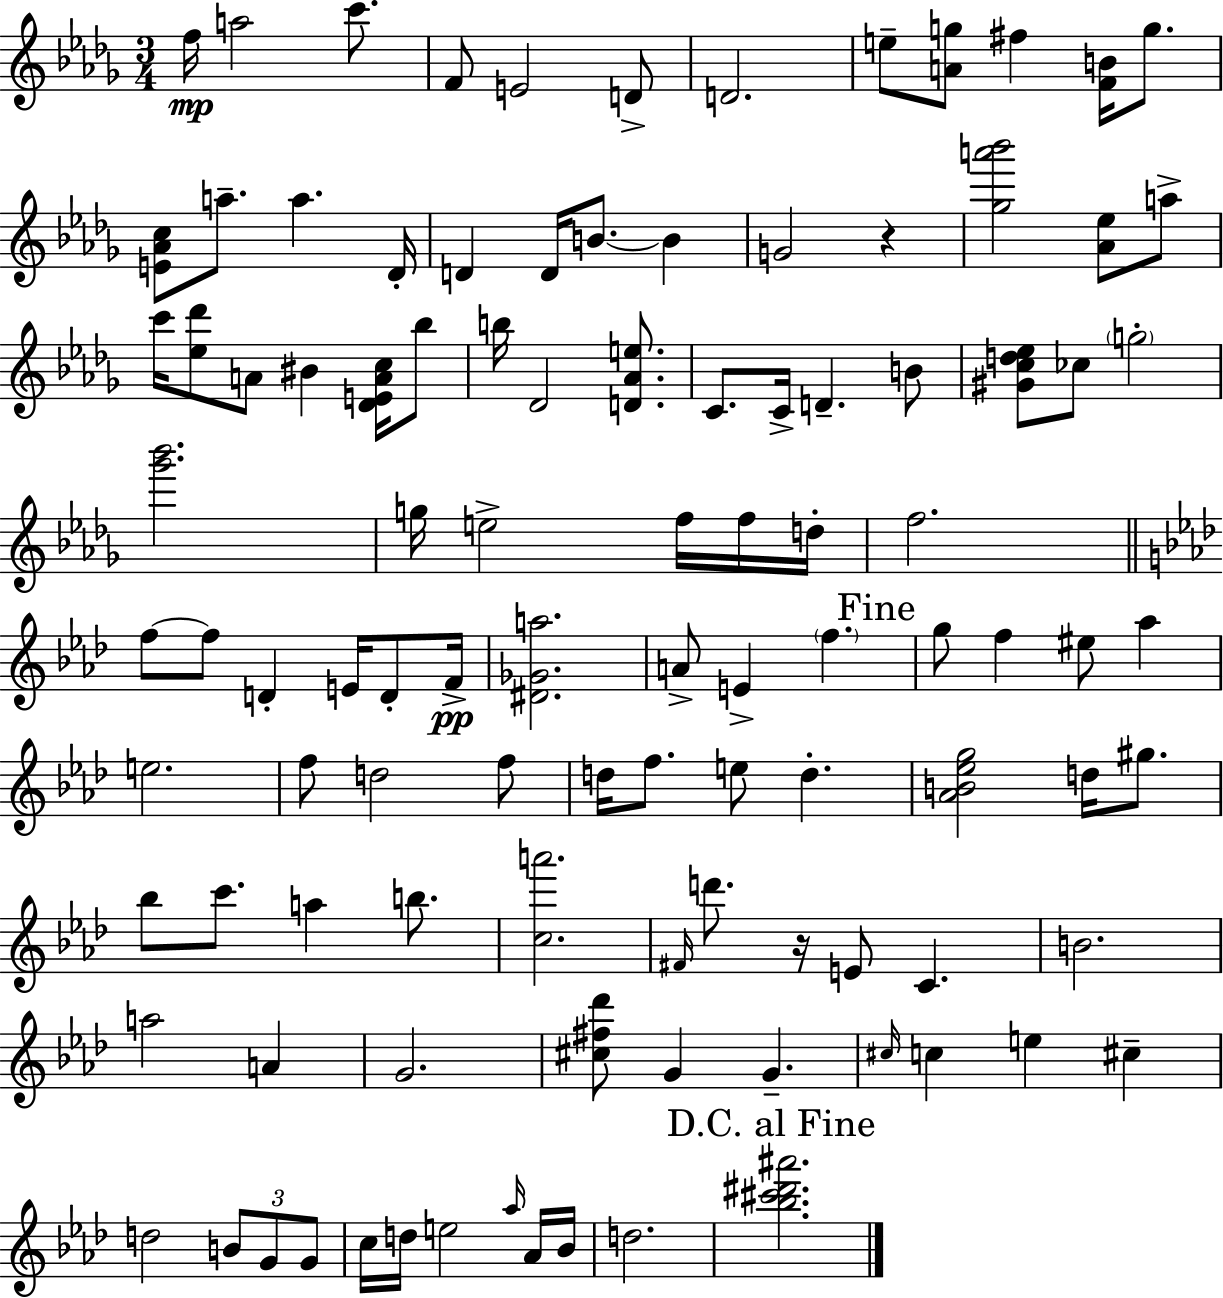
{
  \clef treble
  \numericTimeSignature
  \time 3/4
  \key bes \minor
  f''16\mp a''2 c'''8. | f'8 e'2 d'8-> | d'2. | e''8-- <a' g''>8 fis''4 <f' b'>16 g''8. | \break <e' aes' c''>8 a''8.-- a''4. des'16-. | d'4 d'16 b'8.~ b'4 | g'2 r4 | <ges'' a''' bes'''>2 <aes' ees''>8 a''8-> | \break c'''16 <ees'' des'''>8 a'8 bis'4 <des' e' a' c''>16 bes''8 | b''16 des'2 <d' aes' e''>8. | c'8. c'16-> d'4.-- b'8 | <gis' c'' d'' ees''>8 ces''8 \parenthesize g''2-. | \break <ges''' bes'''>2. | g''16 e''2-> f''16 f''16 d''16-. | f''2. | \bar "||" \break \key aes \major f''8~ f''8 d'4-. e'16 d'8-. f'16->\pp | <dis' ges' a''>2. | a'8-> e'4-> \parenthesize f''4. | \once \override Score.RehearsalMark.break-visibility = #begin-of-line-invisible \once \override Score.RehearsalMark.self-alignment-X = #RIGHT \mark "Fine" g''8 f''4 eis''8 aes''4 | \break e''2. | f''8 d''2 f''8 | d''16 f''8. e''8 d''4.-. | <aes' b' ees'' g''>2 d''16 gis''8. | \break bes''8 c'''8. a''4 b''8. | <c'' a'''>2. | \grace { fis'16 } d'''8. r16 e'8 c'4. | b'2. | \break a''2 a'4 | g'2. | <cis'' fis'' des'''>8 g'4 g'4.-- | \grace { cis''16 } c''4 e''4 cis''4-- | \break d''2 \tuplet 3/2 { b'8 g'8 g'8 } | c''16 d''16 e''2 \grace { aes''16 } aes'16 bes'16 | d''2. | <bes'' cis''' dis''' ais'''>2. | \break \once \override Score.RehearsalMark.break-visibility = #begin-of-line-invisible \once \override Score.RehearsalMark.self-alignment-X = #RIGHT \mark "D.C. al Fine" \bar "|."
}